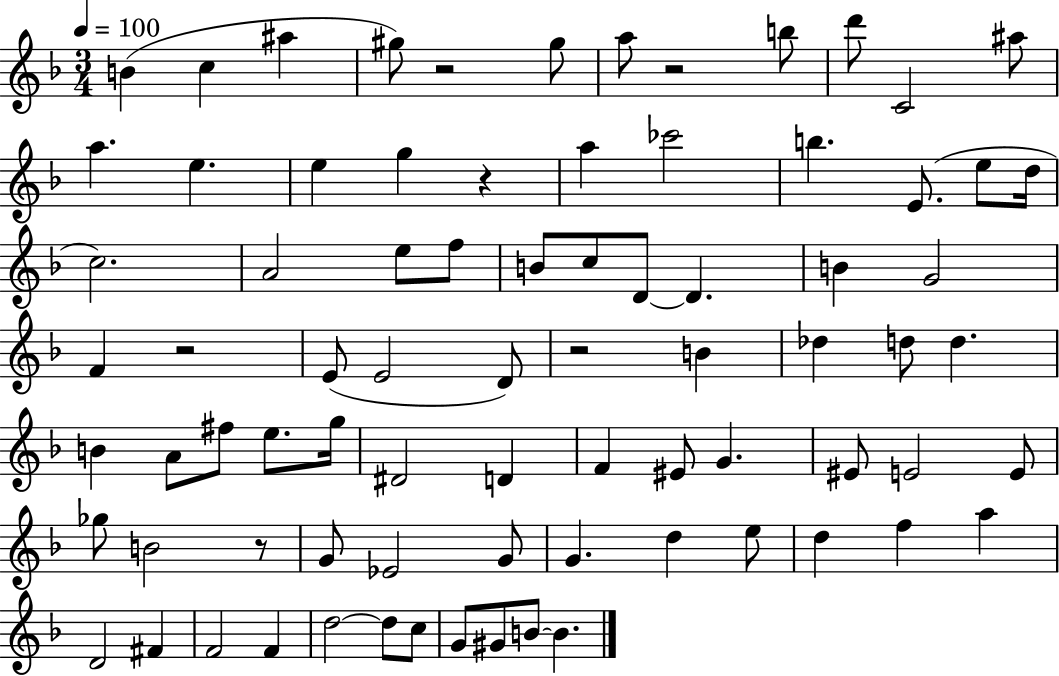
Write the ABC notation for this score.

X:1
T:
M:3/4
L:1/8
Q:1/4=100
K:F
(=B2 c2 ^a2 | ^g) z4 ^g | a z4 =b | d' C4 ^a |
a3 e3 | e2 g2 z2 | a2 _c'4 | =b3 (E3/2 e d/2 |
c6) | A4 e f | =B c D- D3 | =B2 G4 |
F2 z4 | (E E4 D) | z4 =B2 | _d2 =d =d3 |
=B2 A ^f e3/2 g/2 | ^D4 =D2 | F2 ^E G3 | ^E =E4 =E |
_g =B4 z | G _E4 G | G3 d2 e | d2 f2 a2 |
D4 ^F2 | F4 F2 | d4- d c | G ^G =B- =B3 |]